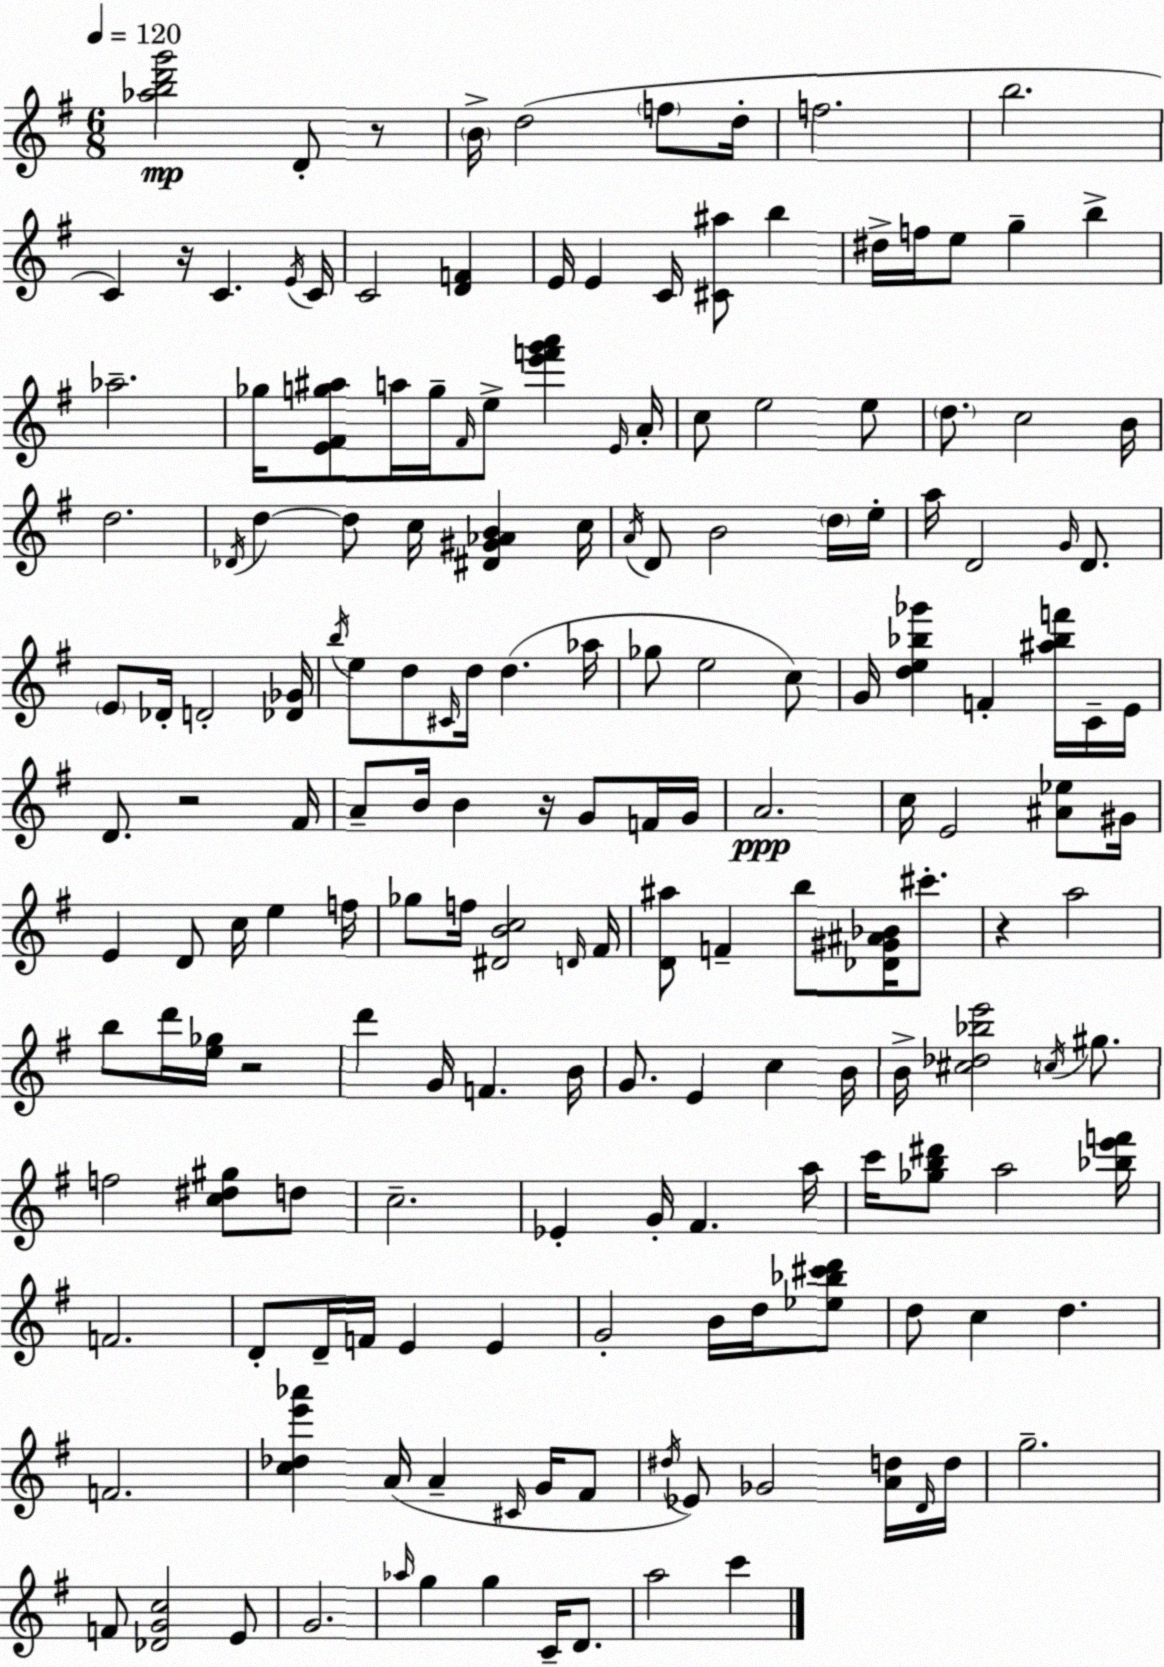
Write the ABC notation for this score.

X:1
T:
M:6/8
L:1/8
Q:1/4=120
K:Em
!mp![_abd'g']4 .D z | !accent!B/2 (d4 =f .d/2 | =f6 | b6 |
C2) z/2 C3 {/E/2} C/2 | C4 [D=F]2 | E/2 E2 C/2 [^C^a] b2 | !accent!^d/2 =f/2 e !tenuto!g2 !accent!b2 |
!tenuto!_a6 | _g/2 [EF=g^a] =a/2 !tenuto!=g/2 {F/2} !accent!e [e'=f'=g'=a']2 {E/2} .=A/2 | c e4 e | d3/2 c4 B/2 |
d6 | {/_D/2} =d2- =d c/2 [^D^G_AB]2 c/2 | {/A/2} D B4 d/2 .e/2 | a/2 D4 {G/2} D3/2 |
E ._D/2 .=D4 [_D_G]/2 | {/b/2} e d {^C/2} d/2 (d3 _a/2 | _g e4 c) | G/2 [de_b_g']2 .=F2 [^a_b=f']/2 !tenuto!C/2 E/2 |
D3/2 z4 F/2 | !tenuto!A B/2 B2 z/2 G =F/2 G/2 | !ppp!A6 | c/2 E4 [^A_e] ^G/2 |
E2 D c/2 e2 =f/2 | _g =f/2 [^DBc]4 {=D/2} ^F/2 | [D^a] !tenuto!=F2 b [_D^G^A_B]/2 .^c'3/2 | z2 a4 |
b d'/2 [e_g]/2 z4 | d'2 G/2 =F3 B/2 | G3/2 E2 c2 B/2 | !accent!B/2 [^c_d_be']4 {/=c/2} ^g3/2 |
=f4 [c^d^g] =d | !tenuto!c6 | ._E2 .G/2 F3 a/2 | c'/2 [_gb^d'] a4 [_be'=f']/2 |
=F6 | .D !tenuto!D/2 =F/2 E2 E2 | .G4 B/2 d/2 [_e_b^c'd'] | d c2 d3 |
=F6 | [c_de'_a']2 (=A/2 !tenuto!=A2 {^C/2} G/2 F | {/^d/2} _E) _G4 [A=d]/2 {=D/2} =d/2 | !tenuto!g6 |
=F [_DGc]4 E | G6 | {_a/2} g2 g2 !tenuto!C/2 D3/2 | a4 c'2 |]